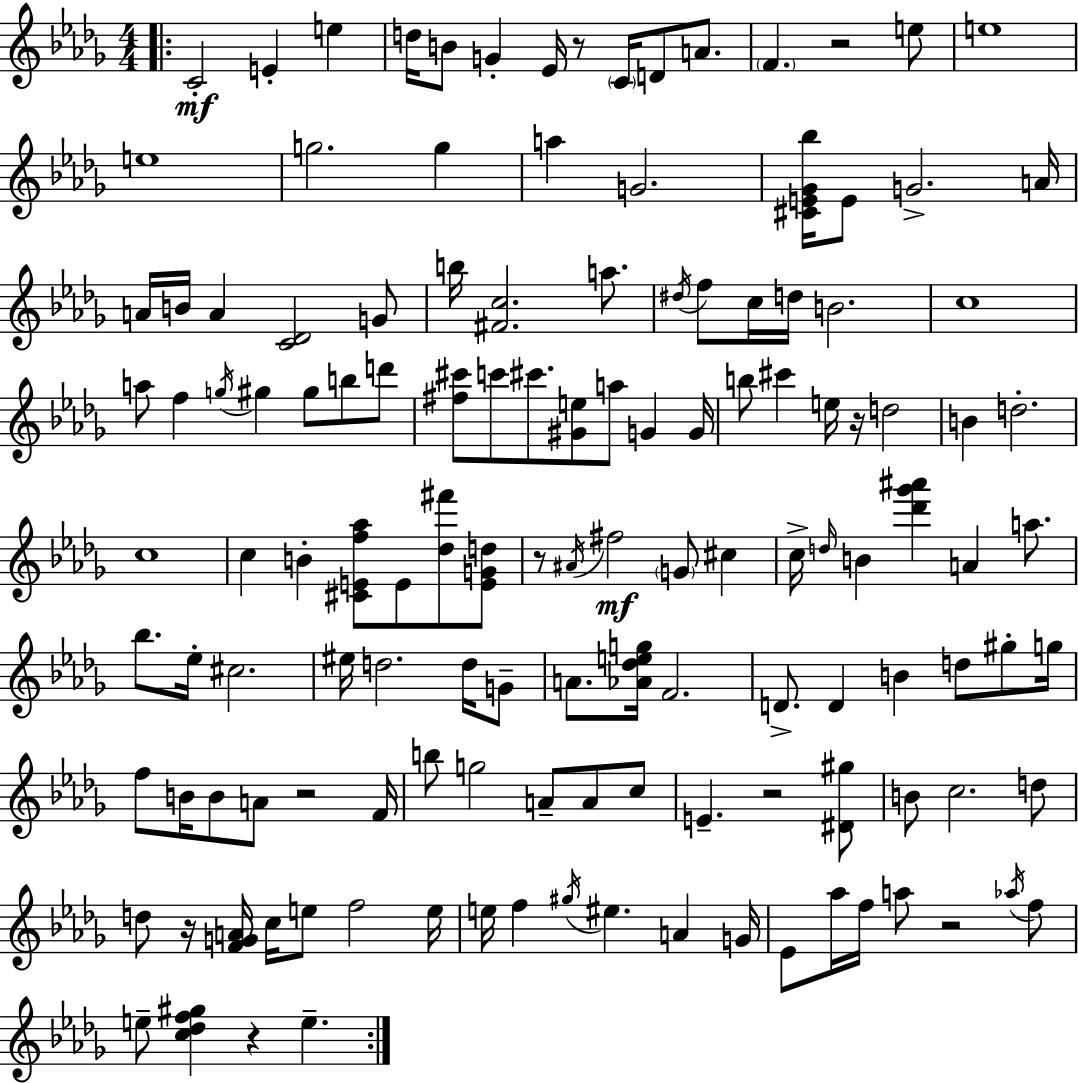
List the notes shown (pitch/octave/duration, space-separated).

C4/h E4/q E5/q D5/s B4/e G4/q Eb4/s R/e C4/s D4/e A4/e. F4/q. R/h E5/e E5/w E5/w G5/h. G5/q A5/q G4/h. [C#4,E4,Gb4,Bb5]/s E4/e G4/h. A4/s A4/s B4/s A4/q [C4,Db4]/h G4/e B5/s [F#4,C5]/h. A5/e. {D#5/s} F5/e C5/s D5/s B4/h. C5/w A5/e F5/q {G5/s} G#5/q G#5/e B5/e D6/e [F#5,C#6]/e C6/e C#6/e. [G#4,E5]/e A5/e G4/q G4/s B5/e C#6/q E5/s R/s D5/h B4/q D5/h. C5/w C5/q B4/q [C#4,E4,F5,Ab5]/e E4/e [Db5,F#6]/e [E4,G4,D5]/e R/e {A#4/s} F#5/h G4/e C#5/q C5/s {D5/s} B4/q [Db6,Gb6,A#6]/q A4/q A5/e. Bb5/e. Eb5/s C#5/h. E#5/s D5/h. D5/s G4/e A4/e. [Ab4,Db5,E5,G5]/s F4/h. D4/e. D4/q B4/q D5/e G#5/e G5/s F5/e B4/s B4/e A4/e R/h F4/s B5/e G5/h A4/e A4/e C5/e E4/q. R/h [D#4,G#5]/e B4/e C5/h. D5/e D5/e R/s [F4,G4,A4]/s C5/s E5/e F5/h E5/s E5/s F5/q {G#5/s} E#5/q. A4/q G4/s Eb4/e Ab5/s F5/s A5/e R/h {Ab5/s} F5/e E5/e [C5,Db5,F5,G#5]/q R/q E5/q.